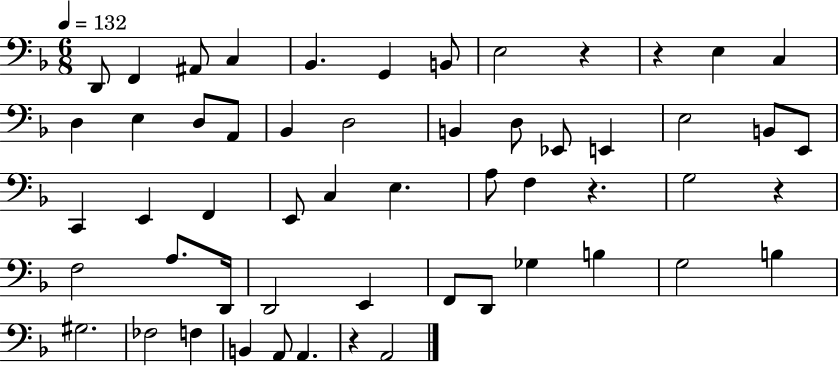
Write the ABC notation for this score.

X:1
T:
M:6/8
L:1/8
Q:1/4=132
K:F clef=bass
D,, F,,2 ^A,, C,2 | B,,3 G,,2 =B,, | E,4 z2 | z2 E,2 C,2 |
D,2 E,2 D, A,, | B,,2 D,4 | =B,,2 D, _E,, =E,,2 | E,4 =B,, E,, |
C,,2 E,,2 F,,2 | E,, C,2 E,3 | A, F,2 z3 | G,4 z2 |
F,4 A,3/2 D,,/2 | D,,4 E,,2 | F,, D,, _G,2 =B,2 | G,4 =B,2 |
^G,6 | _F,4 =F,2 | =B,,2 A,, A,,3 | z2 A,,4 |]